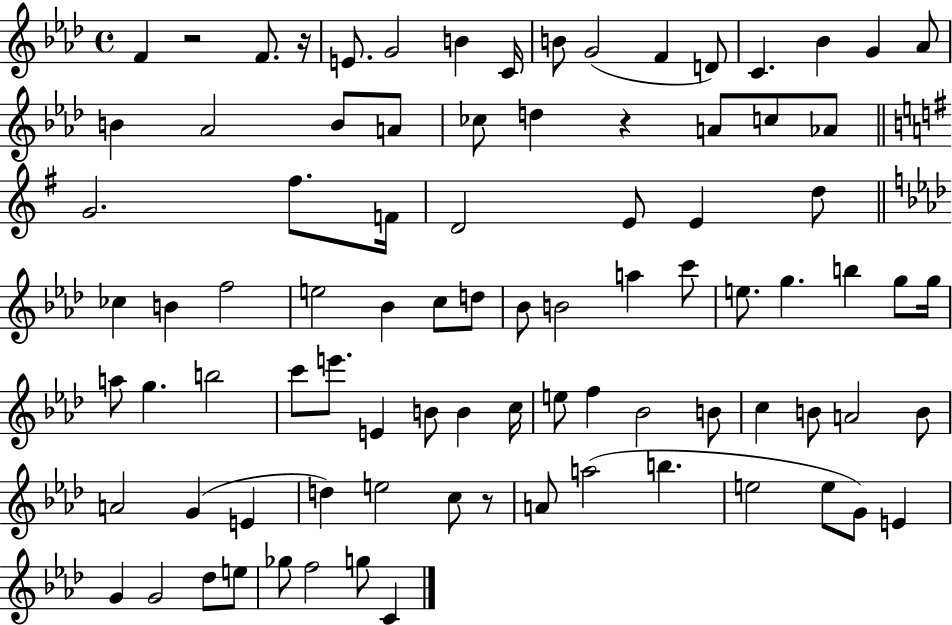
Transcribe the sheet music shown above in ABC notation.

X:1
T:
M:C
L:1/8
K:Ab
F2 z4 F3/2 z/2 | =E3/2 G4 =B2 C/2 | =B (G4 F2 =D) | C3 B2 G2 A |
=B2 A4 =B =A | _c =d2 z2 =A =c _A ||
K:G
G6 f3/2 =F/2 | D4 E E2 d ||
K:Ab
_c2 =B2 f4 | =e4 B2 c =d | B =B4 =a2 c' | =e3/2 g3 =b2 g g/2 |
=a g3 =b4 | c' =e'3/2 =E2 =B =B2 c/2 | =e f2 B4 =B | c2 =B =A4 =B |
=A4 (G2 =E2 | =d2) =e4 c z | =A (=a4 =b3 | =e4 =e G) =E2 |
G2 G4 d =e | _g f4 =g C2 |]